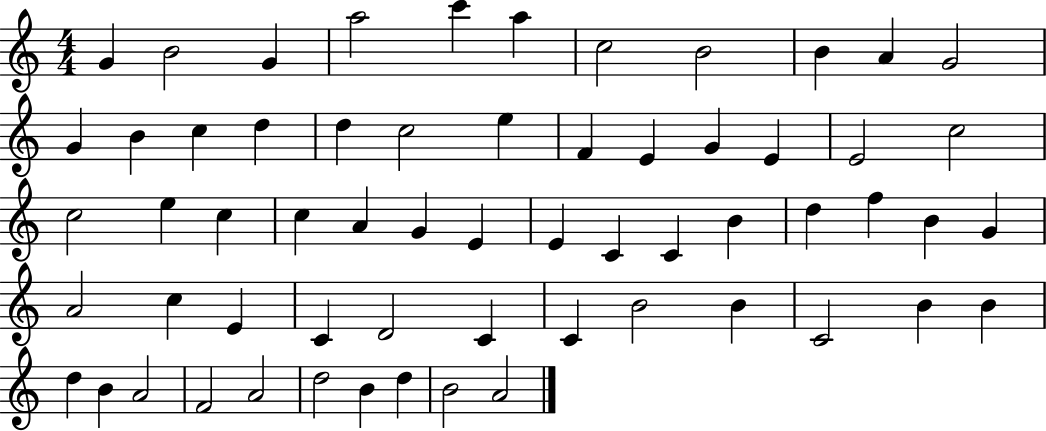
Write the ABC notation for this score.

X:1
T:
M:4/4
L:1/8
K:C
G2 B4 G2 | a4 c'2 a2 | c4 B4 | B2 A2 G4 |
G2 B2 c2 d2 | d2 c4 e2 | F2 E2 G2 E2 | E4 c4 |
c4 e2 c2 | c2 A2 G2 E2 | E2 C2 C2 B2 | d2 f2 B2 G2 |
A4 c2 E2 | C2 D4 C2 | C2 B4 B2 | C4 B2 B2 |
d2 B2 A4 | F4 A4 | d4 B2 d2 | B4 A4 |]